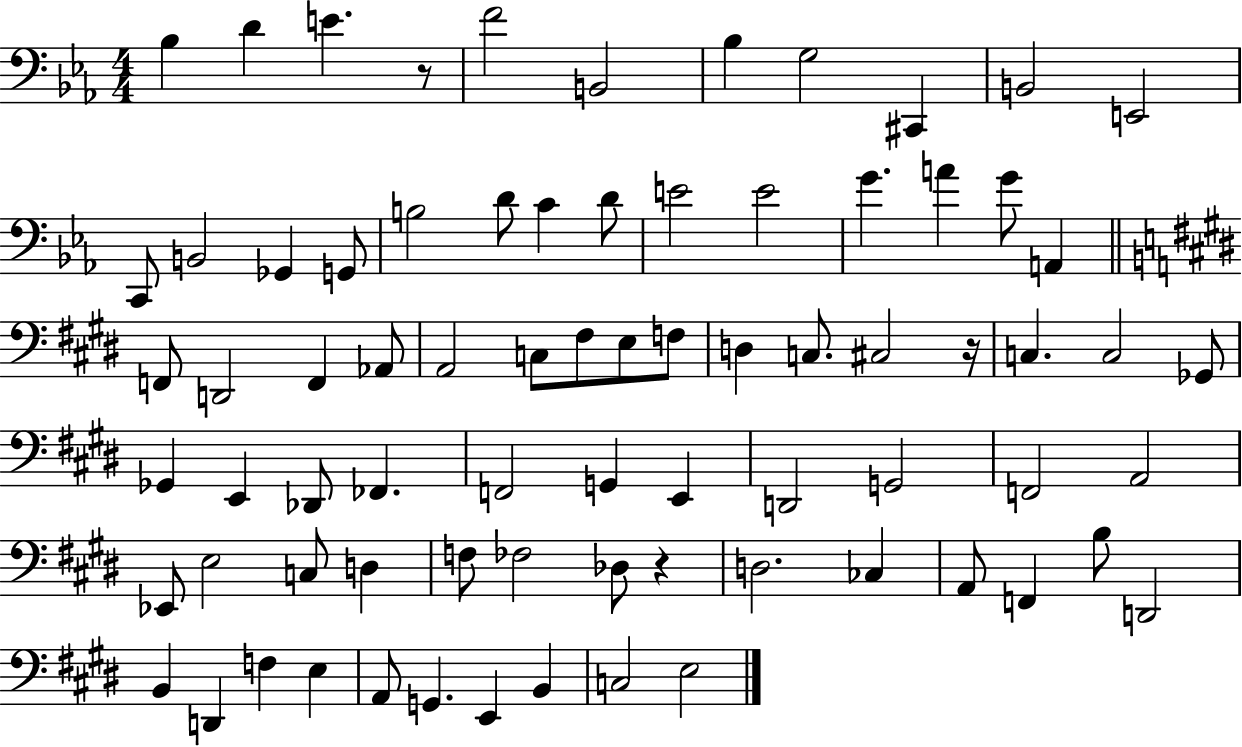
Bb3/q D4/q E4/q. R/e F4/h B2/h Bb3/q G3/h C#2/q B2/h E2/h C2/e B2/h Gb2/q G2/e B3/h D4/e C4/q D4/e E4/h E4/h G4/q. A4/q G4/e A2/q F2/e D2/h F2/q Ab2/e A2/h C3/e F#3/e E3/e F3/e D3/q C3/e. C#3/h R/s C3/q. C3/h Gb2/e Gb2/q E2/q Db2/e Fb2/q. F2/h G2/q E2/q D2/h G2/h F2/h A2/h Eb2/e E3/h C3/e D3/q F3/e Fb3/h Db3/e R/q D3/h. Cb3/q A2/e F2/q B3/e D2/h B2/q D2/q F3/q E3/q A2/e G2/q. E2/q B2/q C3/h E3/h